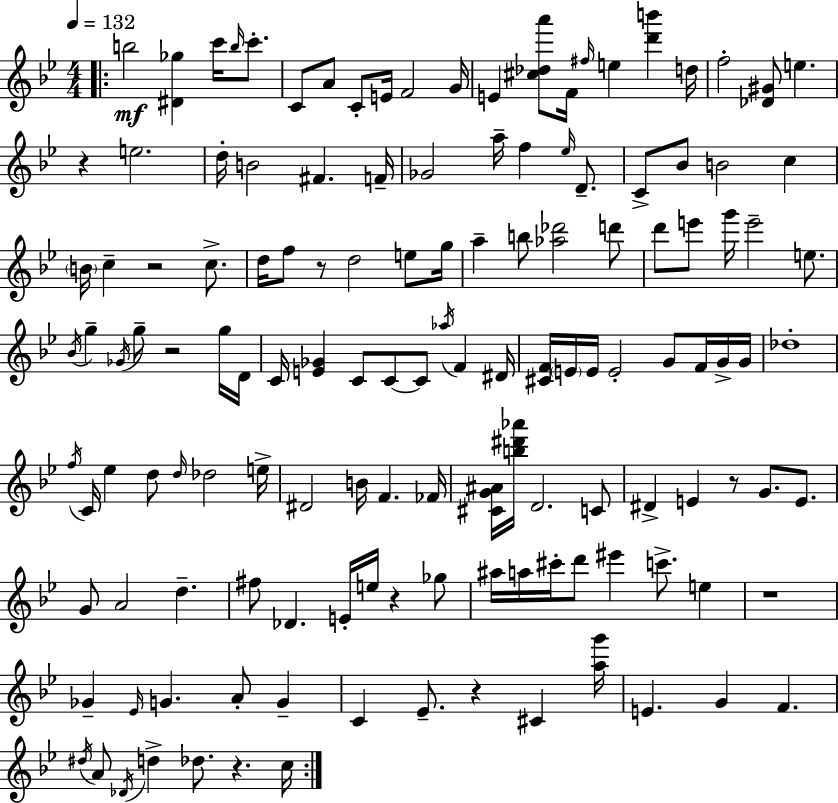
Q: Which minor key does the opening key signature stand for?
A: G minor